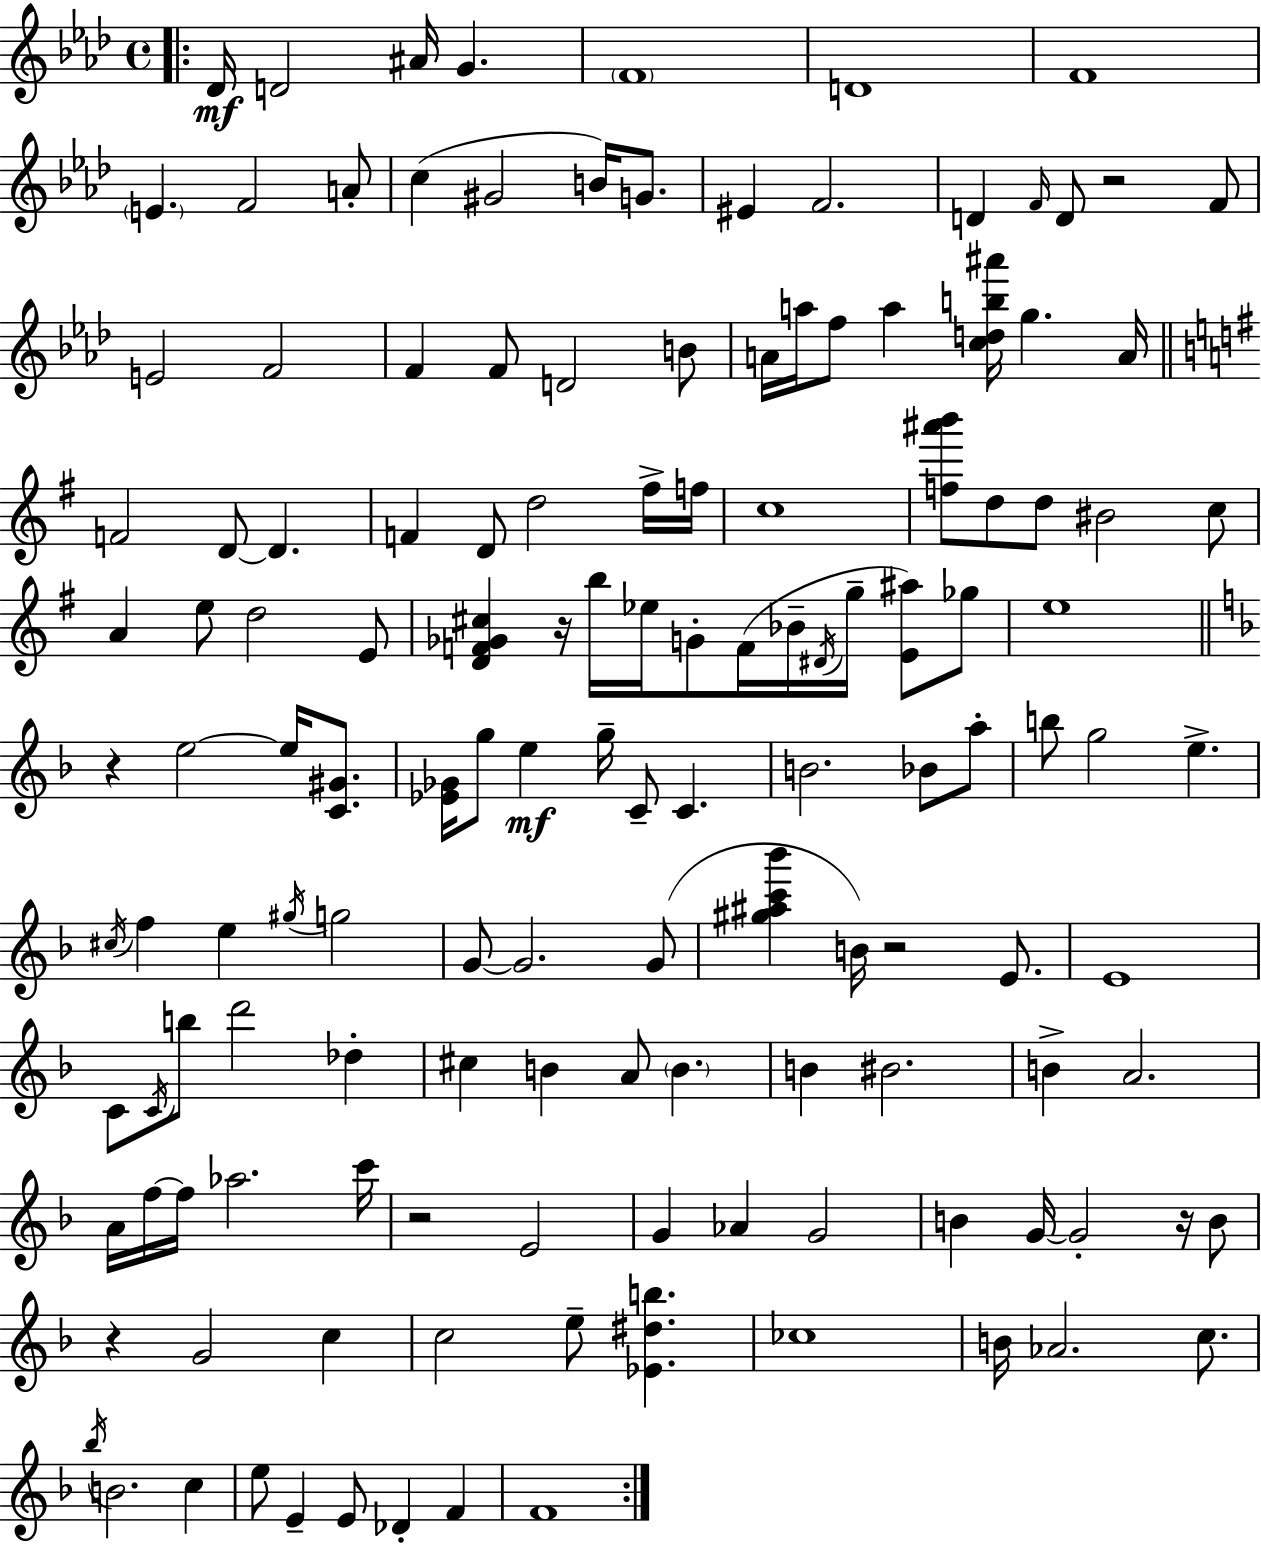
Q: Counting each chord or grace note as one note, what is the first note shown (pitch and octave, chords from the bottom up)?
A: Db4